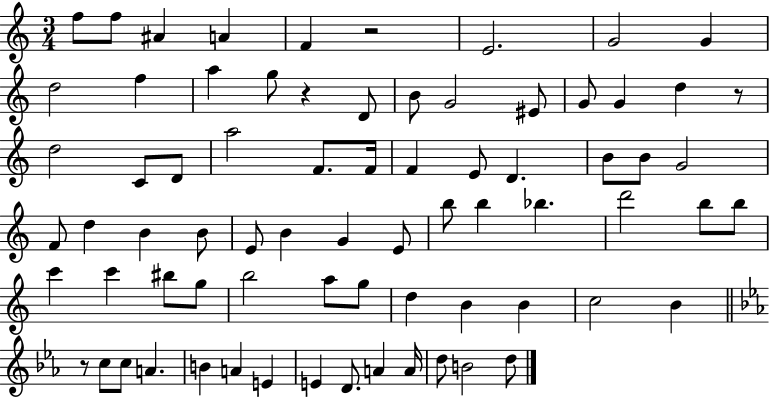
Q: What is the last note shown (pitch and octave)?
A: D5